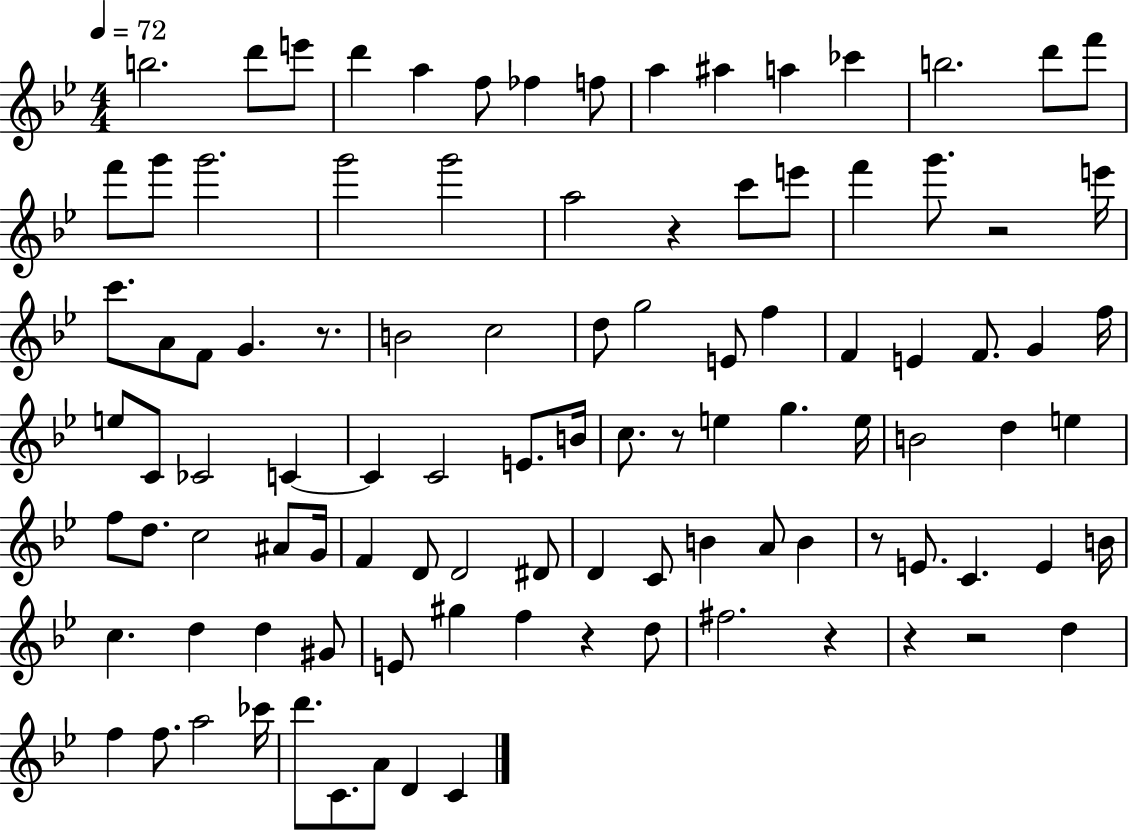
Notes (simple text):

B5/h. D6/e E6/e D6/q A5/q F5/e Fb5/q F5/e A5/q A#5/q A5/q Cb6/q B5/h. D6/e F6/e F6/e G6/e G6/h. G6/h G6/h A5/h R/q C6/e E6/e F6/q G6/e. R/h E6/s C6/e. A4/e F4/e G4/q. R/e. B4/h C5/h D5/e G5/h E4/e F5/q F4/q E4/q F4/e. G4/q F5/s E5/e C4/e Cb4/h C4/q C4/q C4/h E4/e. B4/s C5/e. R/e E5/q G5/q. E5/s B4/h D5/q E5/q F5/e D5/e. C5/h A#4/e G4/s F4/q D4/e D4/h D#4/e D4/q C4/e B4/q A4/e B4/q R/e E4/e. C4/q. E4/q B4/s C5/q. D5/q D5/q G#4/e E4/e G#5/q F5/q R/q D5/e F#5/h. R/q R/q R/h D5/q F5/q F5/e. A5/h Cb6/s D6/e. C4/e. A4/e D4/q C4/q